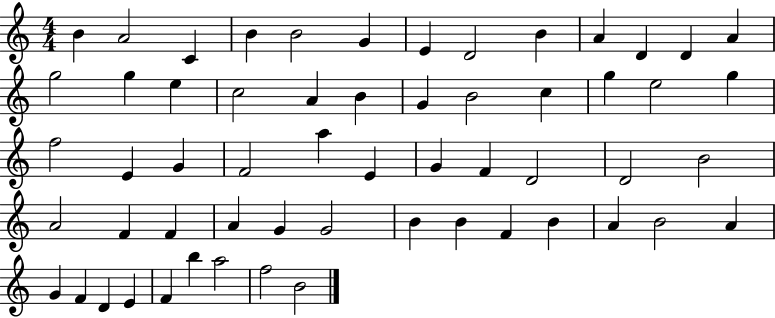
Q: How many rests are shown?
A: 0